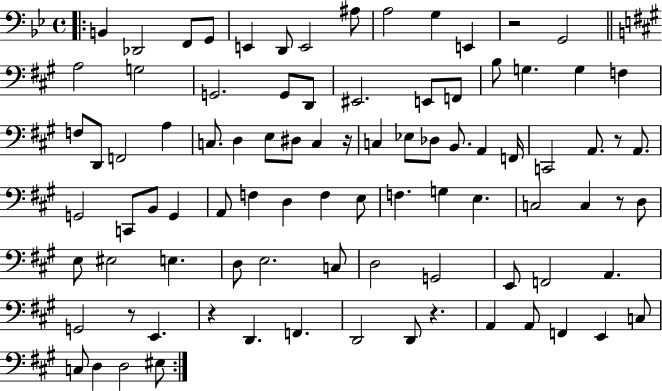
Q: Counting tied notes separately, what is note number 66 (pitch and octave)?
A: E2